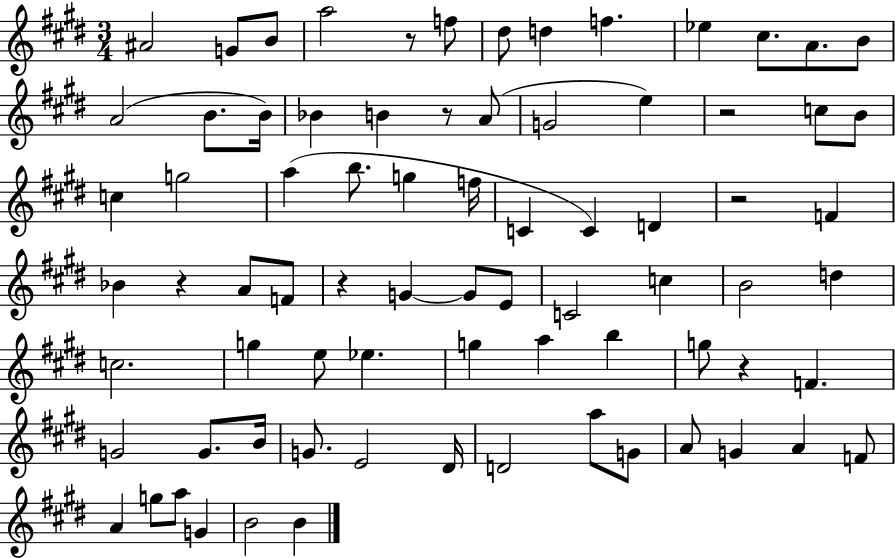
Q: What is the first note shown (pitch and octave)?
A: A#4